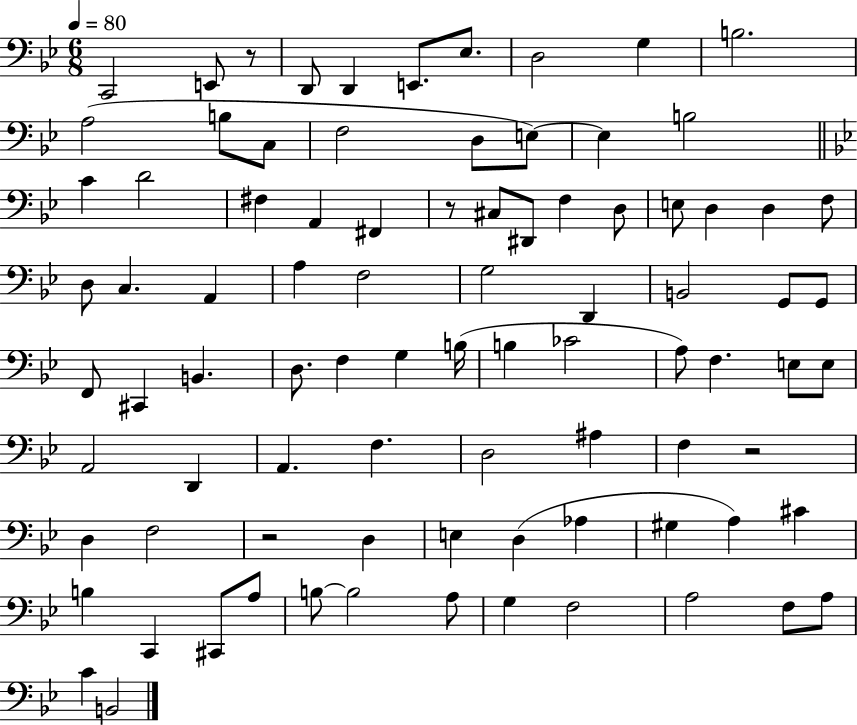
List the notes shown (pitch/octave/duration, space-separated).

C2/h E2/e R/e D2/e D2/q E2/e. Eb3/e. D3/h G3/q B3/h. A3/h B3/e C3/e F3/h D3/e E3/e E3/q B3/h C4/q D4/h F#3/q A2/q F#2/q R/e C#3/e D#2/e F3/q D3/e E3/e D3/q D3/q F3/e D3/e C3/q. A2/q A3/q F3/h G3/h D2/q B2/h G2/e G2/e F2/e C#2/q B2/q. D3/e. F3/q G3/q B3/s B3/q Cb4/h A3/e F3/q. E3/e E3/e A2/h D2/q A2/q. F3/q. D3/h A#3/q F3/q R/h D3/q F3/h R/h D3/q E3/q D3/q Ab3/q G#3/q A3/q C#4/q B3/q C2/q C#2/e A3/e B3/e B3/h A3/e G3/q F3/h A3/h F3/e A3/e C4/q B2/h